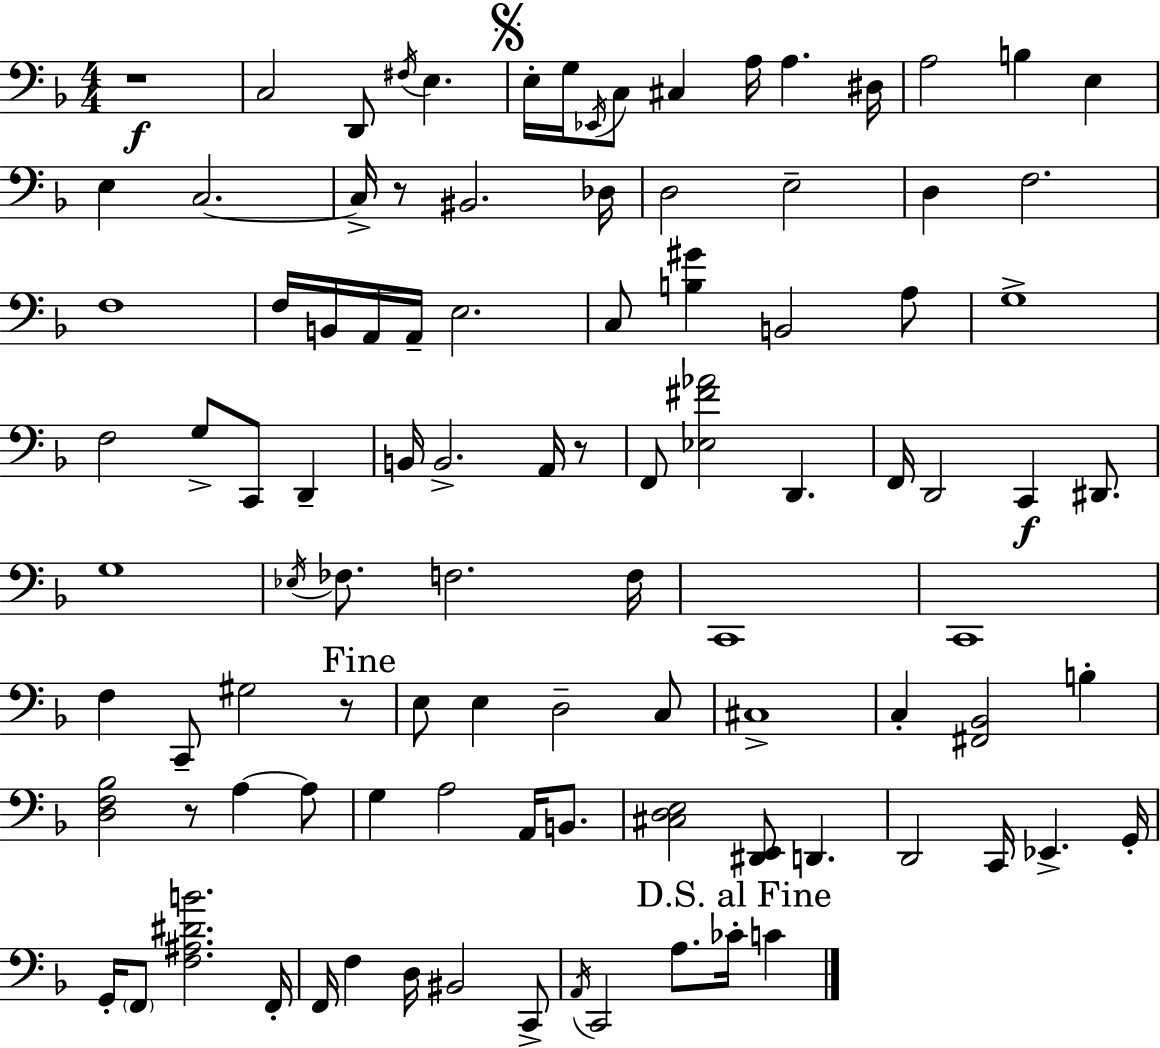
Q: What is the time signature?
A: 4/4